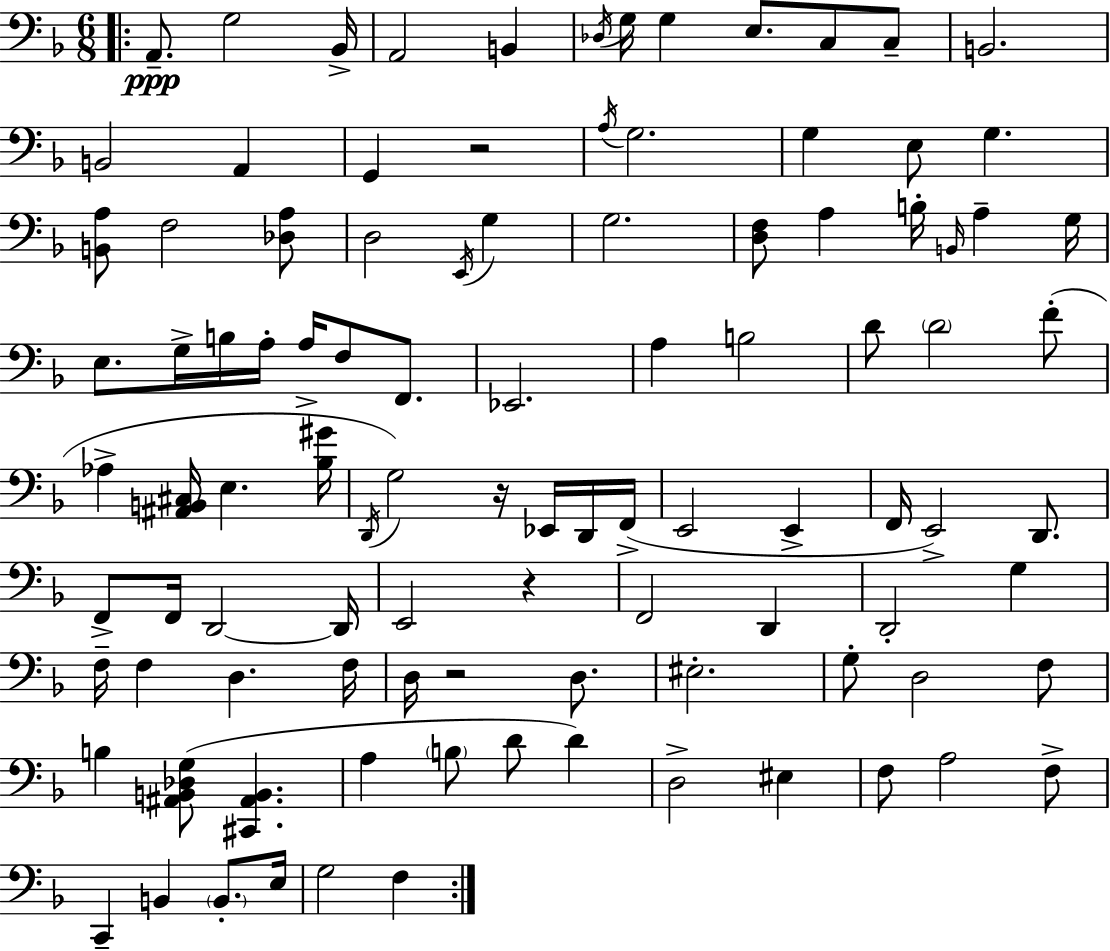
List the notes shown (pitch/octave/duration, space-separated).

A2/e. G3/h Bb2/s A2/h B2/q {Db3/s} G3/s G3/q E3/e. C3/e C3/e B2/h. B2/h A2/q G2/q R/h {A3/s} G3/h. G3/q E3/e G3/q. [B2,A3]/e F3/h [Db3,A3]/e D3/h {E2/s} G3/q G3/h. [D3,F3]/e A3/q B3/s {B2/s} A3/q G3/s E3/e. G3/s B3/s A3/s A3/s F3/e F2/e. Eb2/h. A3/q B3/h D4/e D4/h F4/e Ab3/q [A#2,B2,C#3]/s E3/q. [Bb3,G#4]/s {D2/s} G3/h R/s Eb2/s D2/s F2/s E2/h E2/q F2/s E2/h D2/e. F2/e F2/s D2/h D2/s E2/h R/q F2/h D2/q D2/h G3/q F3/s F3/q D3/q. F3/s D3/s R/h D3/e. E#3/h. G3/e D3/h F3/e B3/q [A#2,B2,Db3,G3]/e [C#2,A#2,B2]/q. A3/q B3/e D4/e D4/q D3/h E#3/q F3/e A3/h F3/e C2/q B2/q B2/e. E3/s G3/h F3/q